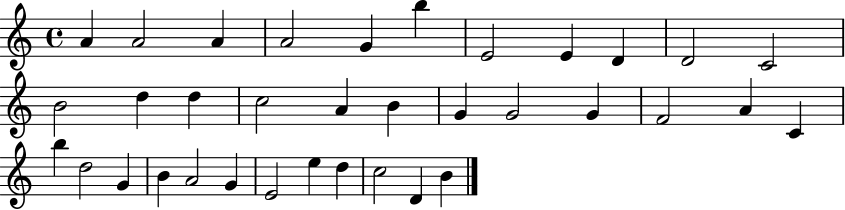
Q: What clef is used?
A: treble